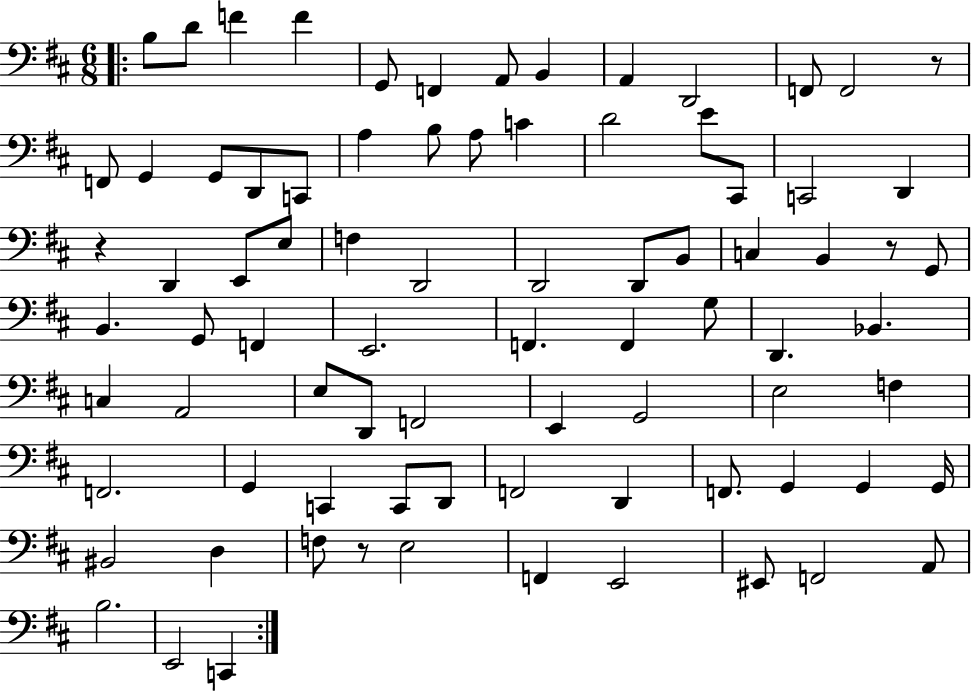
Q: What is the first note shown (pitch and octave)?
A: B3